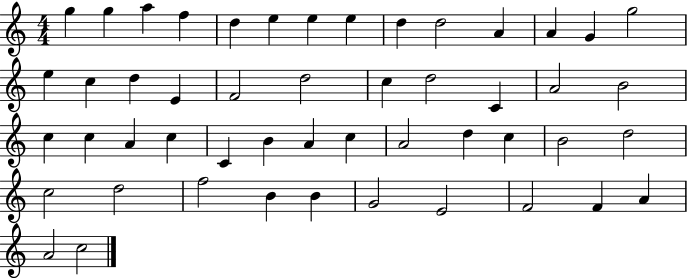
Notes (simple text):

G5/q G5/q A5/q F5/q D5/q E5/q E5/q E5/q D5/q D5/h A4/q A4/q G4/q G5/h E5/q C5/q D5/q E4/q F4/h D5/h C5/q D5/h C4/q A4/h B4/h C5/q C5/q A4/q C5/q C4/q B4/q A4/q C5/q A4/h D5/q C5/q B4/h D5/h C5/h D5/h F5/h B4/q B4/q G4/h E4/h F4/h F4/q A4/q A4/h C5/h